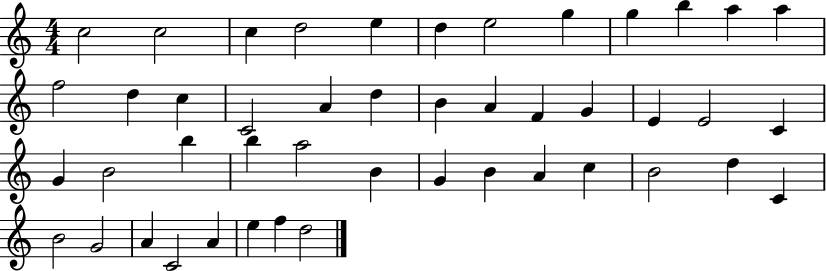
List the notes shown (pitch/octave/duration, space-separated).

C5/h C5/h C5/q D5/h E5/q D5/q E5/h G5/q G5/q B5/q A5/q A5/q F5/h D5/q C5/q C4/h A4/q D5/q B4/q A4/q F4/q G4/q E4/q E4/h C4/q G4/q B4/h B5/q B5/q A5/h B4/q G4/q B4/q A4/q C5/q B4/h D5/q C4/q B4/h G4/h A4/q C4/h A4/q E5/q F5/q D5/h